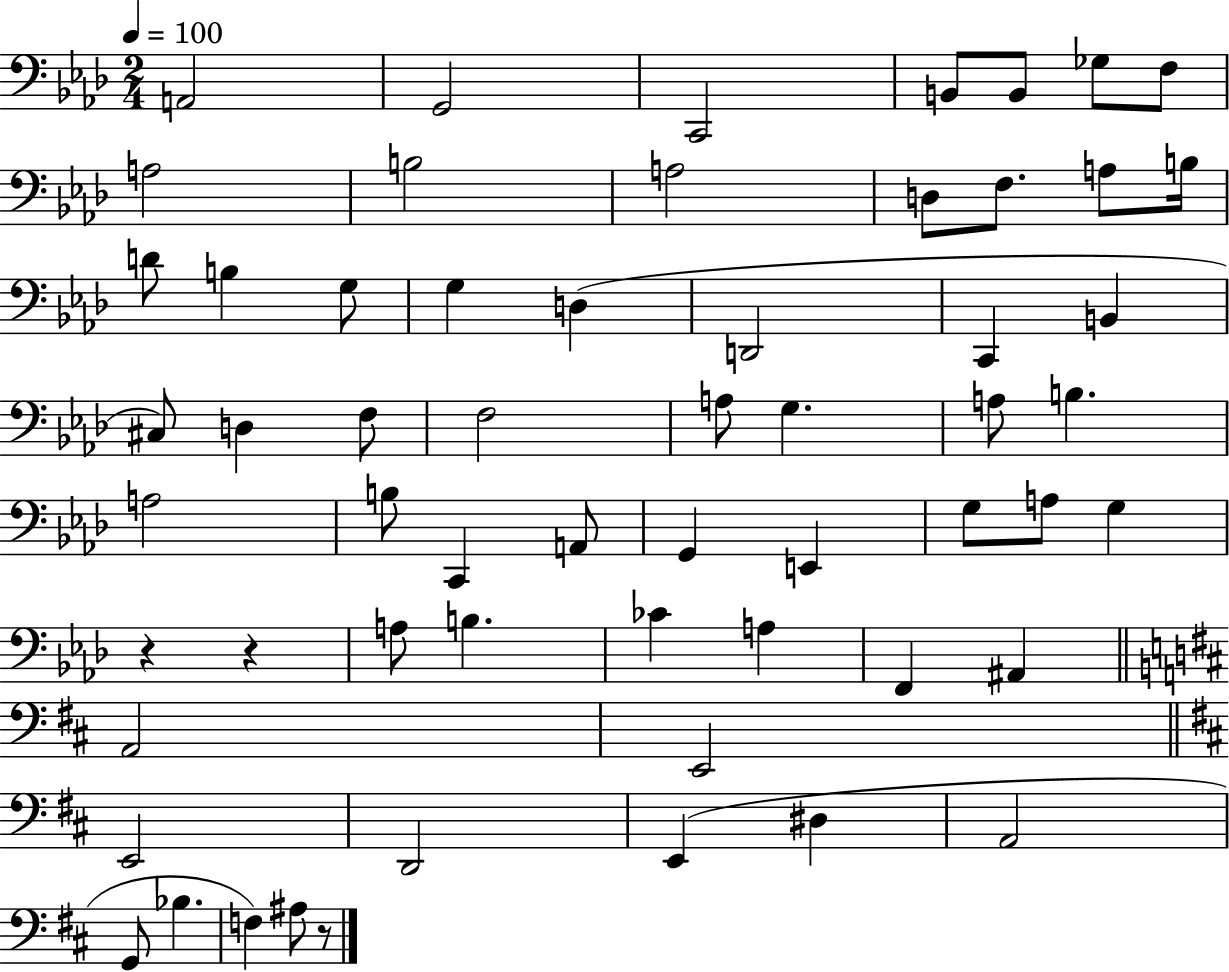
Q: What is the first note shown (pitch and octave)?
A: A2